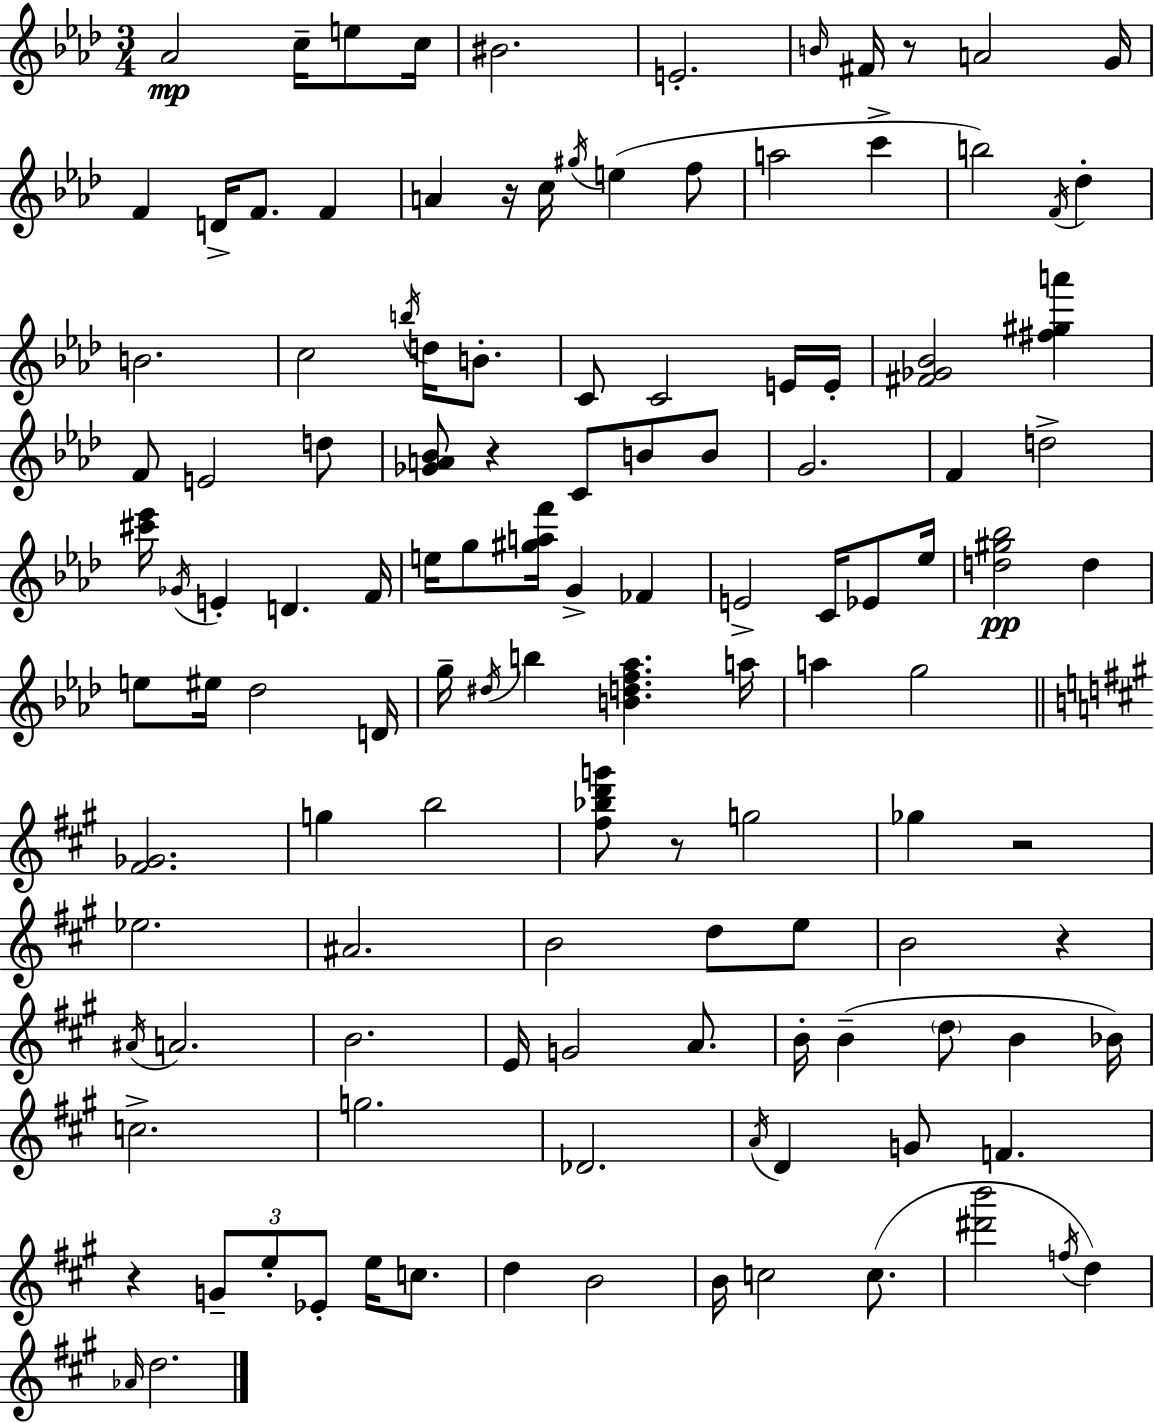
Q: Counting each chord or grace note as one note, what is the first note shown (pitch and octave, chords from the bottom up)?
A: Ab4